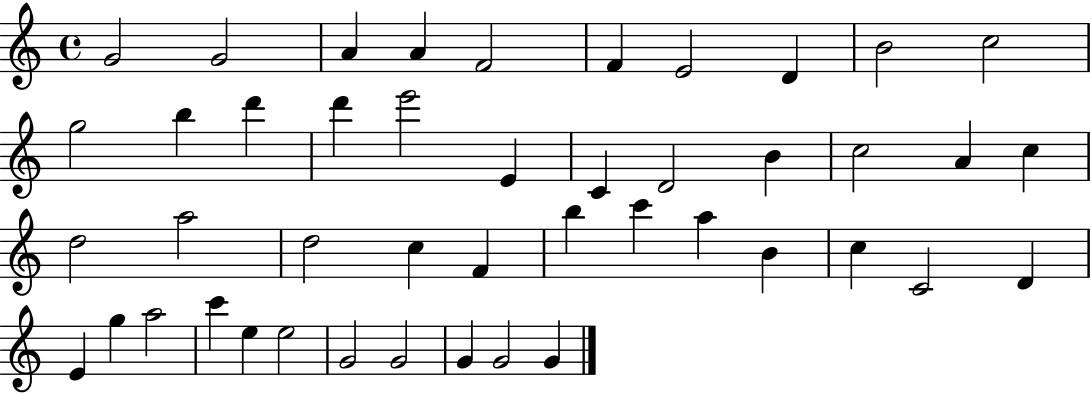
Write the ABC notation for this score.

X:1
T:
M:C
L:1/8
K:C
G4 G4 | A2 A2 F4 | F2 E4 D2 | B4 c4 |
g4 b2 d'2 | d'2 e'4 E2 | C2 D4 B2 | c4 A2 c2 |
d4 a4 | d4 c2 F2 | b2 c'2 a2 B2 | c2 C4 D2 |
E2 g2 a4 | c'2 e2 e4 | G4 G4 | G2 G4 G2 |]